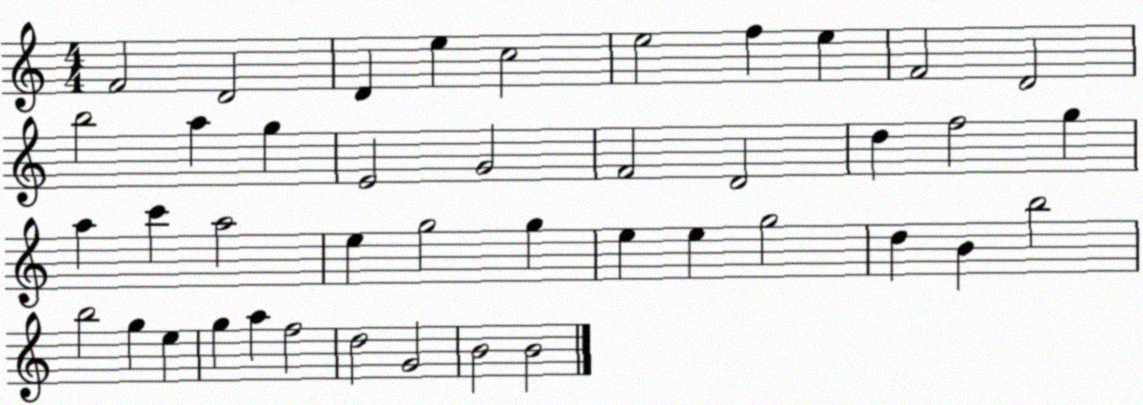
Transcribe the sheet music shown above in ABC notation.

X:1
T:
M:4/4
L:1/8
K:C
F4 D4 | D2 e2 c4 | e4 f2 e2 | F4 D4 |
b4 a2 g2 | E4 G4 | F4 D4 | d2 f4 g2 |
a2 c'2 a4 | e2 g4 g2 | e2 e2 g4 | d2 B2 b4 |
b4 g2 e2 | g2 a2 f4 | d4 G4 | B4 B4 |]